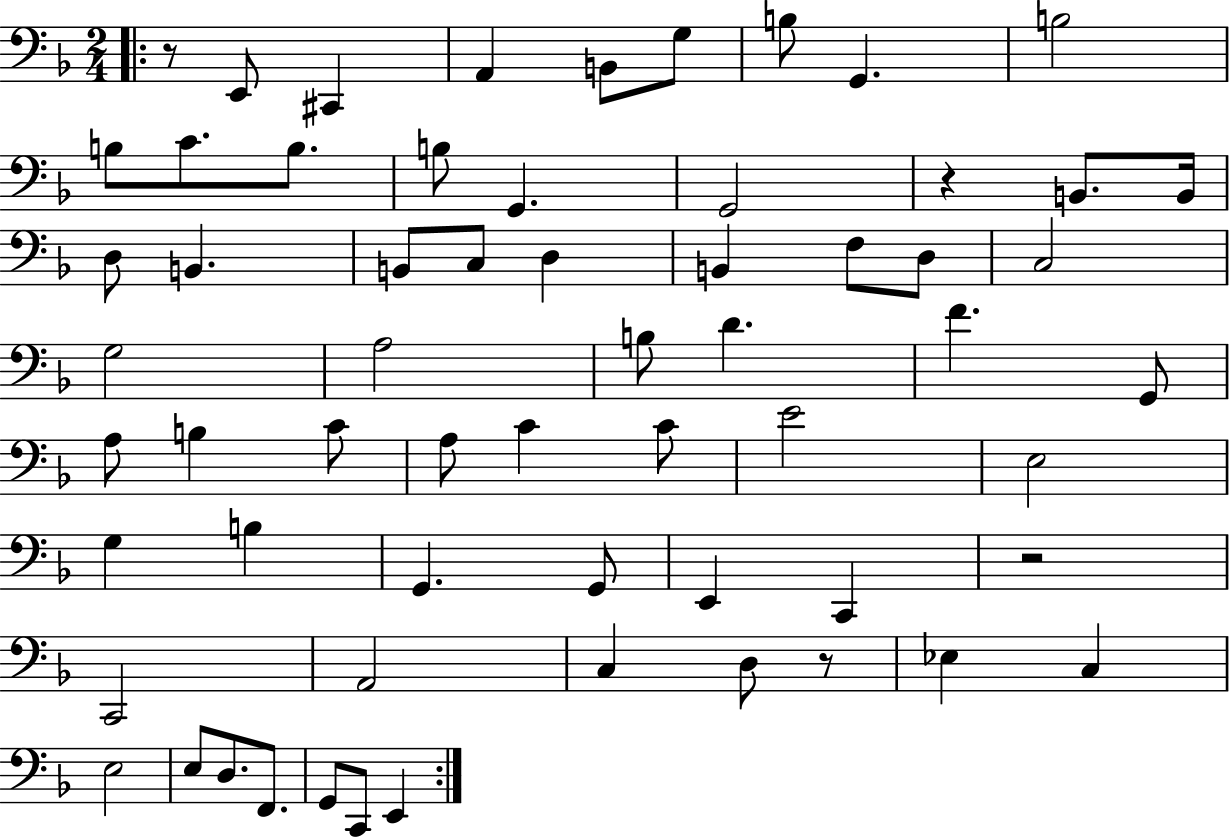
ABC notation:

X:1
T:
M:2/4
L:1/8
K:F clef=bass
|: z E,, ^C,,2 | A,,2 =B,, G, | =B, G,,3 | =B,4 |
=B, C3/2 =B,3/2 | =B, G,,3 | G,,4 | z2 =B,,3/2 =B,,/2 |
D, =B,,3 | =B,, C, D,2 | =B,,2 F, D, | C,4 |
G,4 | A,4 | =B, D3 | F3 G,, |
A, =B,2 C | A, C2 C | E4 | E,4 |
G,2 =B,2 | G,,3 G,, | E,,2 C,,2 | z4 |
C,,4 | A,,4 | C,2 D, z | _E,2 C,2 |
E,4 | E, D,3/2 F,,3/2 | G,, C,, E,,2 :|